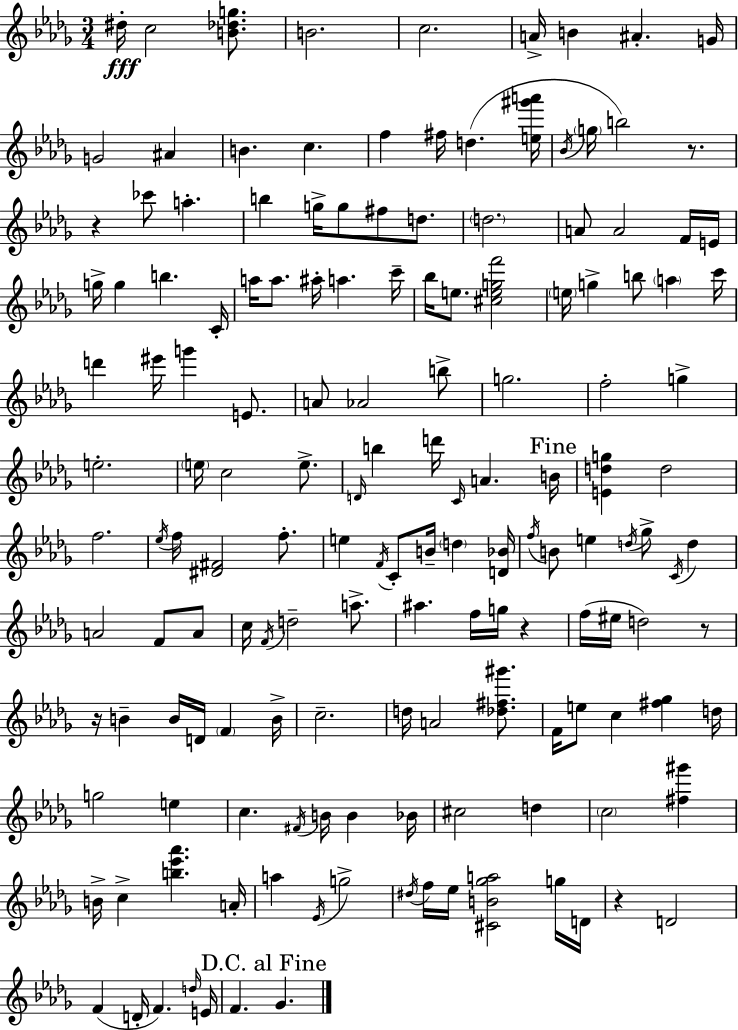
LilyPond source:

{
  \clef treble
  \numericTimeSignature
  \time 3/4
  \key bes \minor
  dis''16-.\fff c''2 <b' des'' g''>8. | b'2. | c''2. | a'16-> b'4 ais'4.-. g'16 | \break g'2 ais'4 | b'4. c''4. | f''4 fis''16 d''4.( <e'' gis''' a'''>16 | \acciaccatura { bes'16 } \parenthesize g''16 b''2) r8. | \break r4 ces'''8 a''4.-. | b''4 g''16-> g''8 fis''8 d''8. | \parenthesize d''2. | a'8 a'2 f'16 e'16 | \break g''16-> g''4 b''4. c'16-. | a''16 a''8. ais''16-. a''4. c'''16-- | bes''16 e''8. <cis'' e'' g'' f'''>2 | \parenthesize e''16 g''4-> b''8 \parenthesize a''4 c'''16 | \break d'''4 eis'''16 g'''4 e'8. | a'8 aes'2 b''8-> | g''2. | f''2-. g''4-> | \break e''2.-. | \parenthesize e''16 c''2 e''8.-> | \grace { d'16 } b''4 d'''16 \grace { c'16 } a'4. b'16 | \once \override Score.RehearsalMark.break-visibility = #begin-of-line-invisible \once \override Score.RehearsalMark.self-alignment-X = #RIGHT \mark "Fine" <e' d'' g''>4 d''2 | \break f''2. | \acciaccatura { ees''16 } f''16 <dis' fis'>2 f''8.-. | e''4 \acciaccatura { f'16 } c'8-. b'16-- \parenthesize d''4 <d' bes'>16 | \acciaccatura { f''16 } b'8 e''4 \acciaccatura { d''16 } ges''8-> \acciaccatura { c'16 } d''4 | \break a'2 f'8 a'8 | c''16 \acciaccatura { f'16 } d''2-- a''8.-> | ais''4. f''16 g''16 r4 | f''16( eis''16 d''2) r8 | \break r16 b'4-- b'16 d'16 \parenthesize f'4 b'16-> | c''2.-- | d''16 a'2 <des'' fis'' gis'''>8. | f'16 e''8 c''4 <fis'' ges''>4 d''16 | \break g''2 e''4 | c''4. \acciaccatura { fis'16 } b'16 b'4 bes'16 | cis''2 d''4 | \parenthesize c''2 <fis'' gis'''>4 | \break b'16-> c''4-> <b'' ees''' aes'''>4. a'16-. | a''4 \acciaccatura { ees'16 } g''2-> | \acciaccatura { dis''16 } f''16 ees''16 <cis' b' ges'' a''>2 g''16 d'16 | r4 d'2 | \break f'4( d'16-. f'4.) \grace { d''16 } e'16 | f'4. ges'4. | \once \override Score.RehearsalMark.break-visibility = #begin-of-line-invisible \once \override Score.RehearsalMark.self-alignment-X = #RIGHT \mark "D.C. al Fine" \bar "|."
}